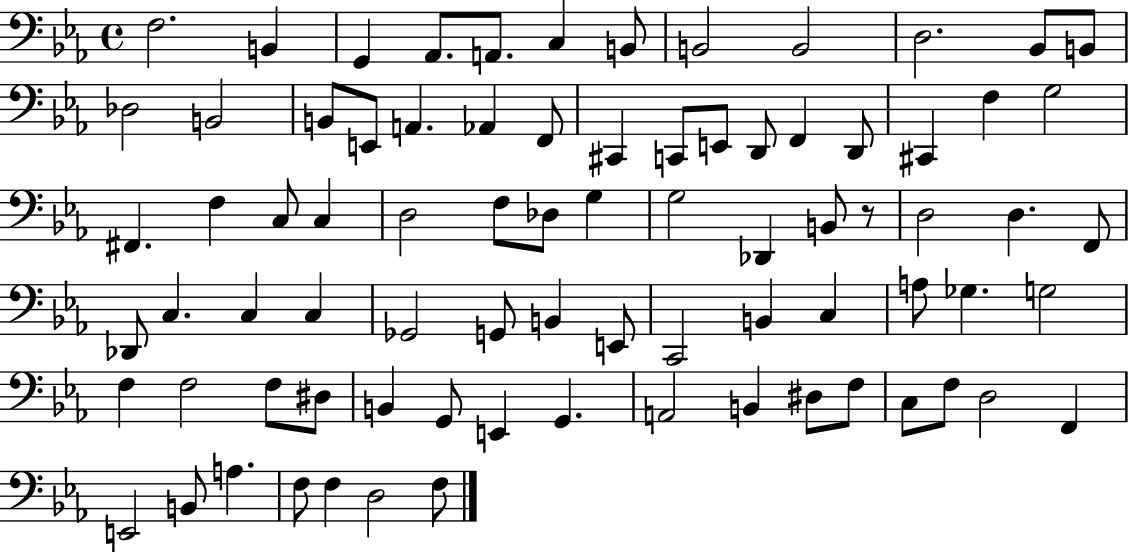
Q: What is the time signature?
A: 4/4